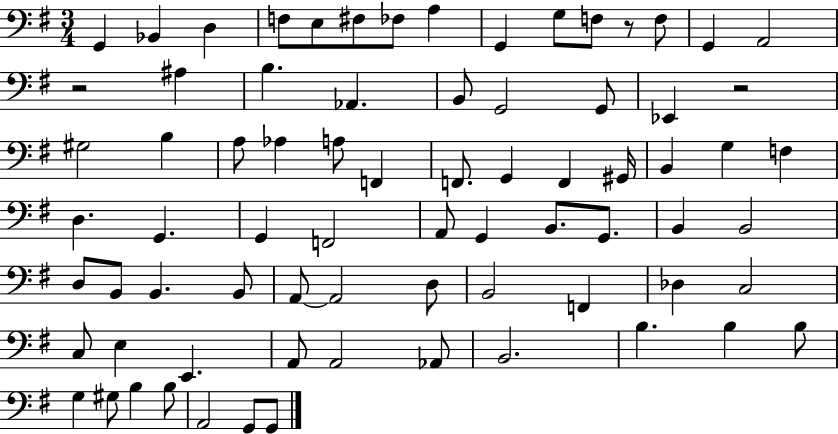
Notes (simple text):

G2/q Bb2/q D3/q F3/e E3/e F#3/e Fb3/e A3/q G2/q G3/e F3/e R/e F3/e G2/q A2/h R/h A#3/q B3/q. Ab2/q. B2/e G2/h G2/e Eb2/q R/h G#3/h B3/q A3/e Ab3/q A3/e F2/q F2/e. G2/q F2/q G#2/s B2/q G3/q F3/q D3/q. G2/q. G2/q F2/h A2/e G2/q B2/e. G2/e. B2/q B2/h D3/e B2/e B2/q. B2/e A2/e A2/h D3/e B2/h F2/q Db3/q C3/h C3/e E3/q E2/q. A2/e A2/h Ab2/e B2/h. B3/q. B3/q B3/e G3/q G#3/e B3/q B3/e A2/h G2/e G2/e